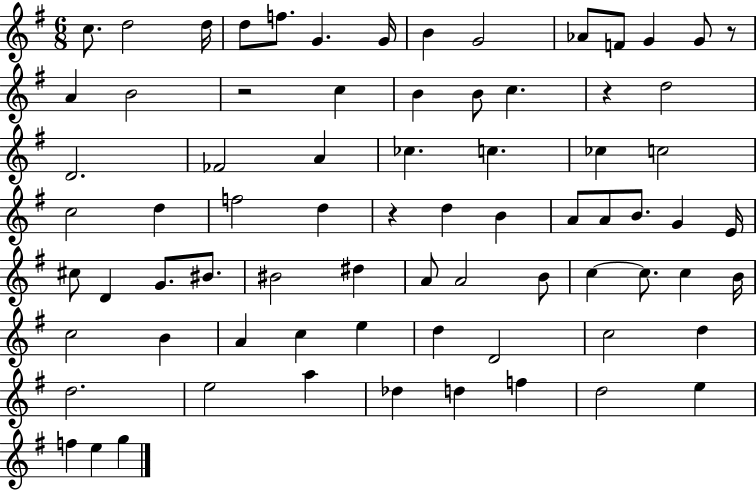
C5/e. D5/h D5/s D5/e F5/e. G4/q. G4/s B4/q G4/h Ab4/e F4/e G4/q G4/e R/e A4/q B4/h R/h C5/q B4/q B4/e C5/q. R/q D5/h D4/h. Fb4/h A4/q Cb5/q. C5/q. Cb5/q C5/h C5/h D5/q F5/h D5/q R/q D5/q B4/q A4/e A4/e B4/e. G4/q E4/s C#5/e D4/q G4/e. B#4/e. B#4/h D#5/q A4/e A4/h B4/e C5/q C5/e. C5/q B4/s C5/h B4/q A4/q C5/q E5/q D5/q D4/h C5/h D5/q D5/h. E5/h A5/q Db5/q D5/q F5/q D5/h E5/q F5/q E5/q G5/q